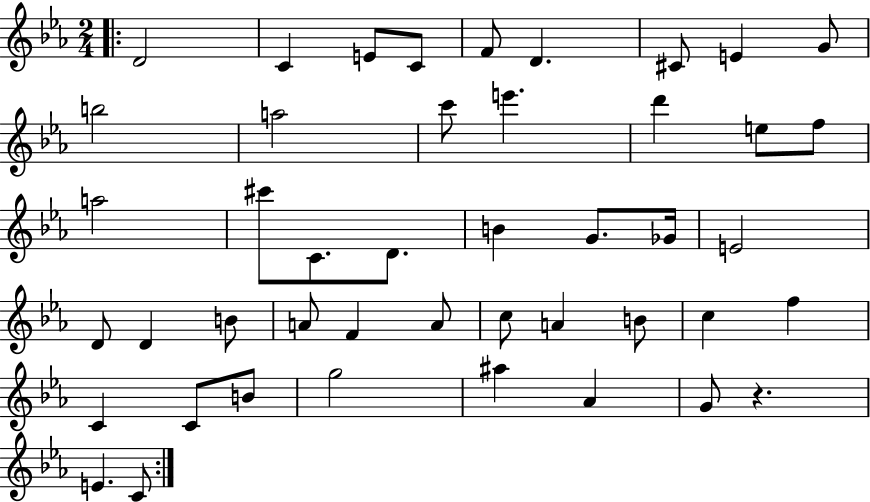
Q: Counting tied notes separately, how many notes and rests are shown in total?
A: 45